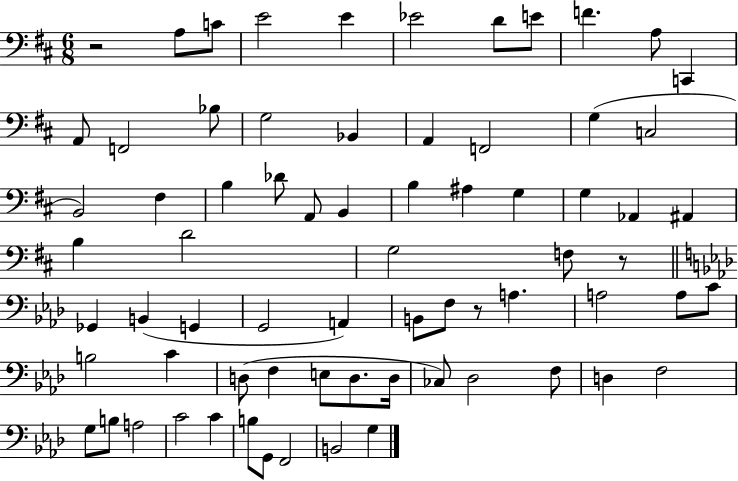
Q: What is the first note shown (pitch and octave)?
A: A3